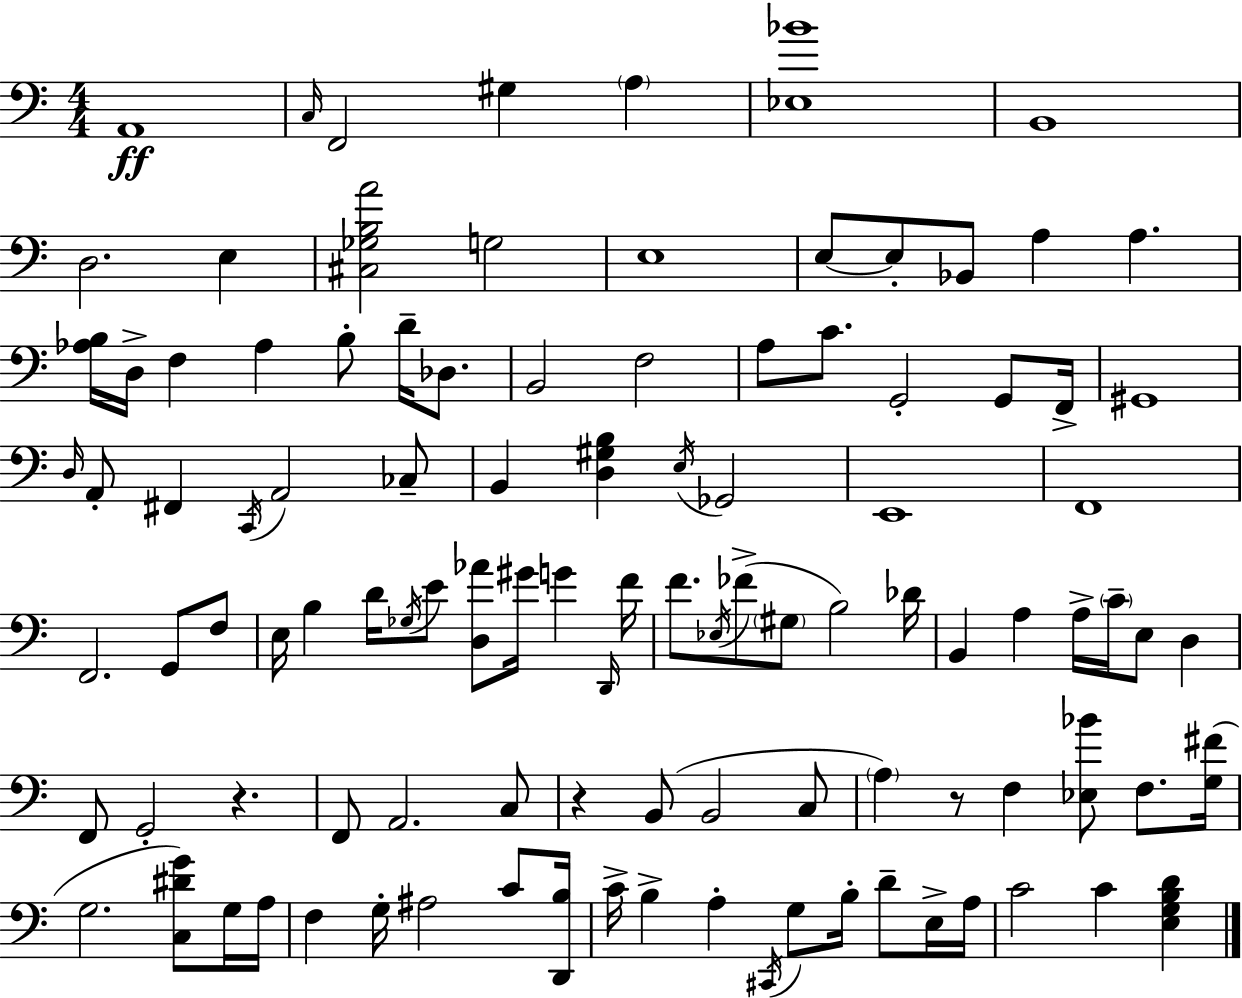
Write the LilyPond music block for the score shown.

{
  \clef bass
  \numericTimeSignature
  \time 4/4
  \key a \minor
  a,1\ff | \grace { c16 } f,2 gis4 \parenthesize a4 | <ees bes'>1 | b,1 | \break d2. e4 | <cis ges b a'>2 g2 | e1 | e8~ e8-. bes,8 a4 a4. | \break <aes b>16 d16-> f4 aes4 b8-. d'16-- des8. | b,2 f2 | a8 c'8. g,2-. g,8 f,16-> | gis,1 | \break \grace { d16 } a,8-. fis,4 \acciaccatura { c,16 } a,2 ces8-- | b,4 <d gis b>4 \acciaccatura { e16 } ges,2 | e,1 | f,1 | \break f,2. g,8 f8 | e16 b4 d'16 \acciaccatura { ges16 } e'8 <d aes'>8 gis'16 g'4 \grace { d,16 } f'16 | f'8. \acciaccatura { ees16 } fes'8->( \parenthesize gis8 b2) des'16 | b,4 a4 a16-> \parenthesize c'16-- e8 d4 | \break f,8 g,2-. r4. | f,8 a,2. c8 | r4 b,8( b,2 c8 | \parenthesize a4) r8 f4 <ees bes'>8 f8. <g fis'>16( | \break g2. <c dis' g'>8) g16 a16 | f4 g16-. ais2 c'8 <d, b>16 | c'16-> b4-> a4-. \acciaccatura { cis,16 } g8 b16-. d'8-- e16-> a16 | c'2 c'4 <e g b d'>4 | \break \bar "|."
}